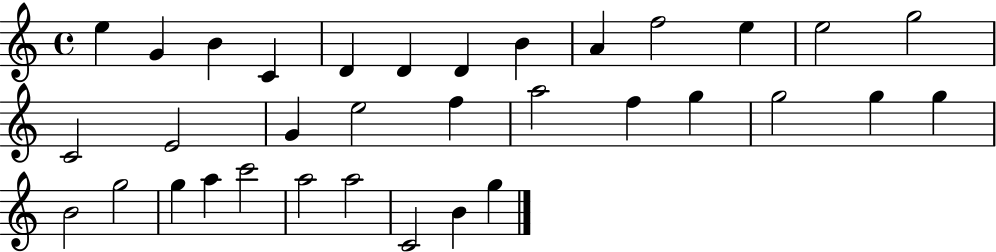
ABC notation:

X:1
T:
M:C
L:1/8
K:C
e2 G2 B2 C2 | D2 D2 D2 B2 | A2 f4 e2 | e4 g4 |
C4 E4 | G2 e4 f2 | a4 f2 g2 | g4 g2 g2 |
B4 g4 | g2 a2 c'4 | a4 a4 | C4 B2 g2 |]